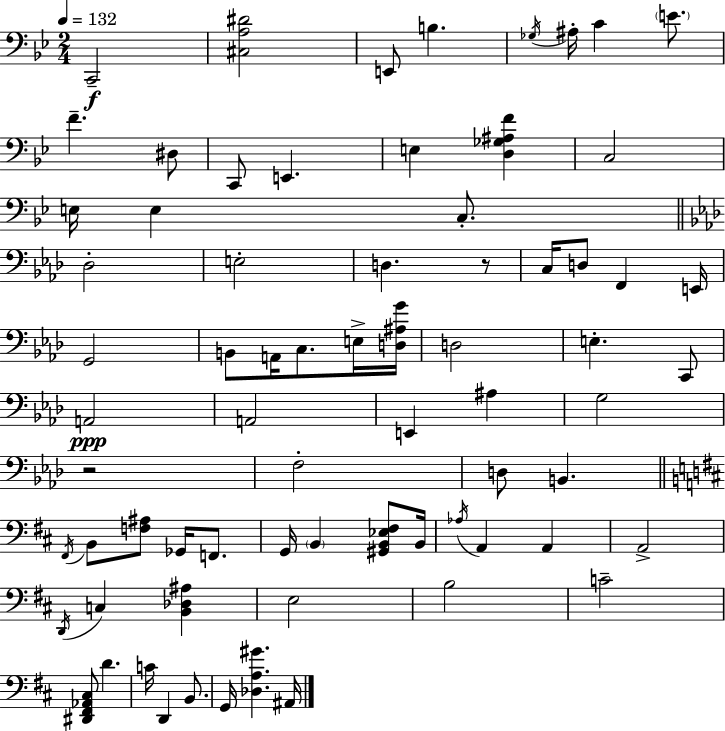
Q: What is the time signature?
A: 2/4